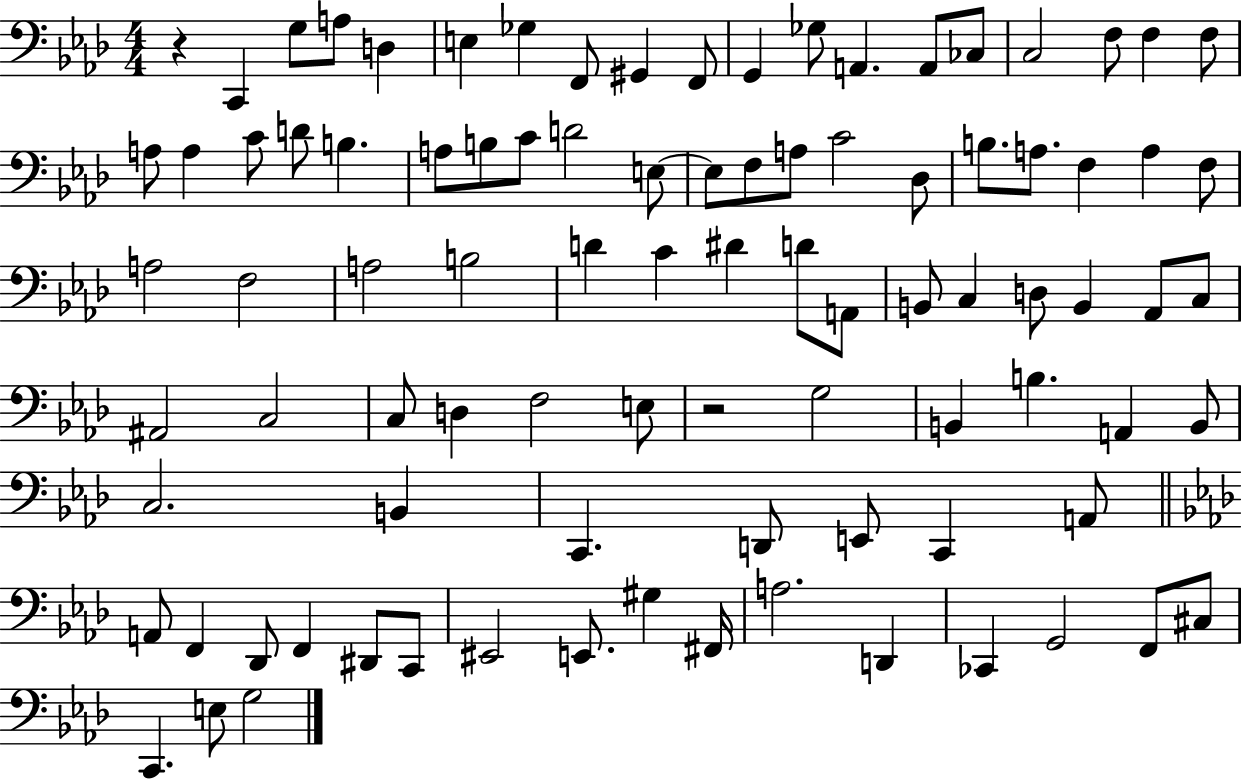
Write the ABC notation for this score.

X:1
T:
M:4/4
L:1/8
K:Ab clef=bass
z2 C,,2 G, =A, =D,2 | =E,2 _G,2 F,, ^G,,2 F,, | G,,2 _G, =A,,3 =A,, _C, | C,4 F, F,2 F, |
=A, =A,2 C =D =B,3 | =A, =B, C =D4 =E,- | =E, F, =A, C4 D, | =B,3/2 =A,3/2 F,2 =A,2 F, |
=A,4 F,4 | =A,4 =B,4 | =D2 C2 ^D2 =D =A,, | =B,, C,2 =D, =B,,2 A,, C, |
^A,,4 C,4 | C, =D,2 F,4 =E, | z4 G,4 | =B,,2 =B,3 =A,,2 =B,, |
C,6 =B,,2 | C,,3 =D,, =E,, C,,2 =A,, ||
K:Ab clef=bass
=A,, F,,2 D,, F,,2 ^D,, C,, | ^E,,4 =E,,3/2 ^G,2 ^F,,/2 | =A,6 =D,,2 | _C,,2 G,,4 F,, ^C, |
C,,3 =E, G,4 |]